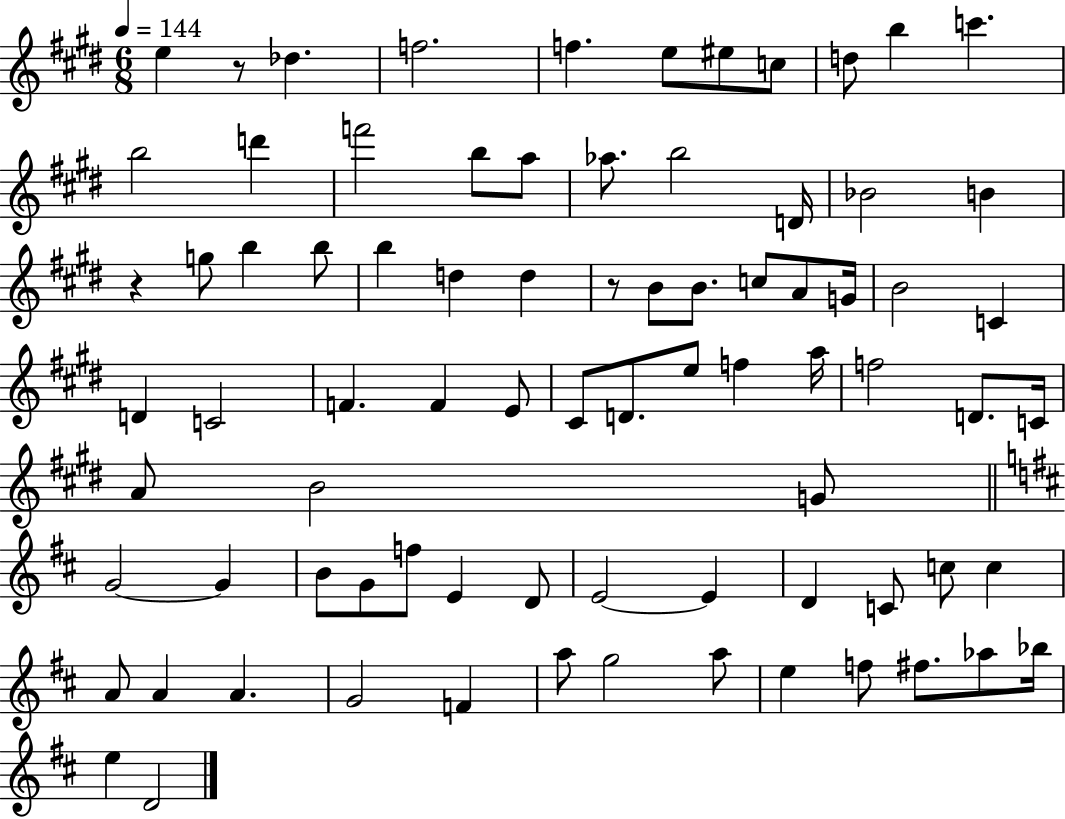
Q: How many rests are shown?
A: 3